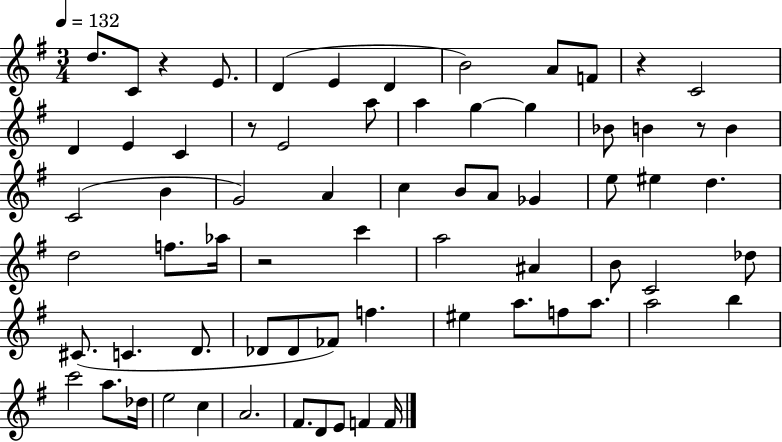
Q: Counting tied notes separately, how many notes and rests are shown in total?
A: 70